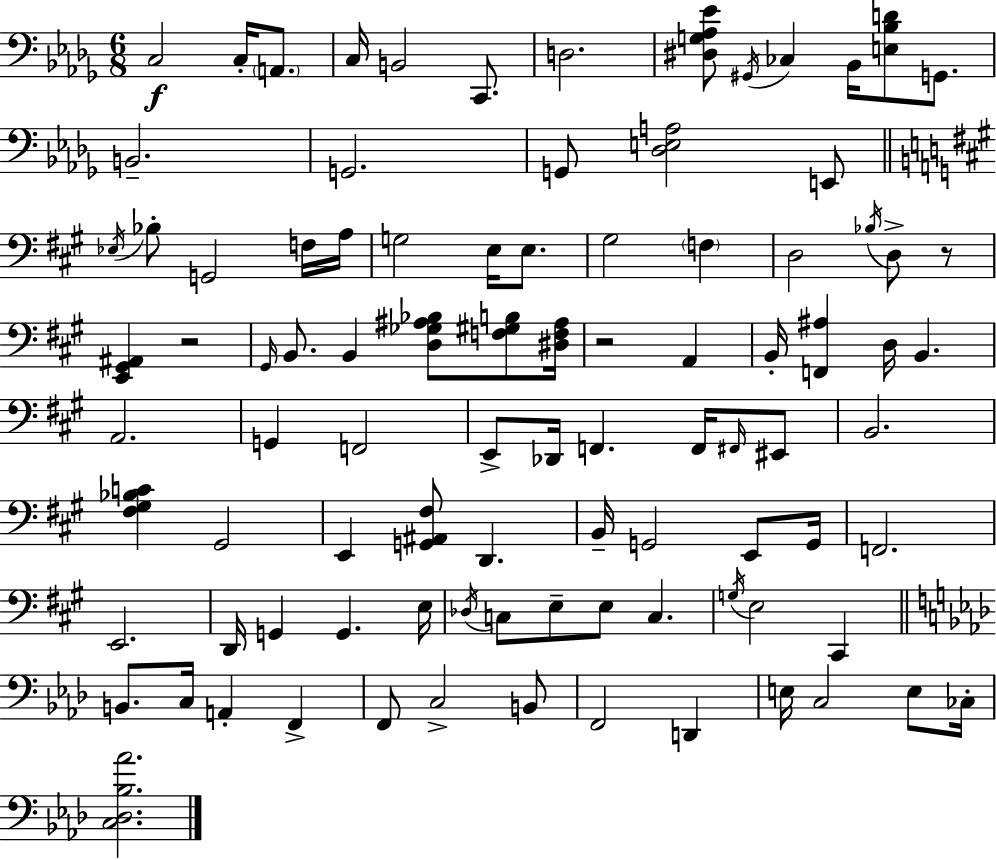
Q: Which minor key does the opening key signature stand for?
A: Bb minor